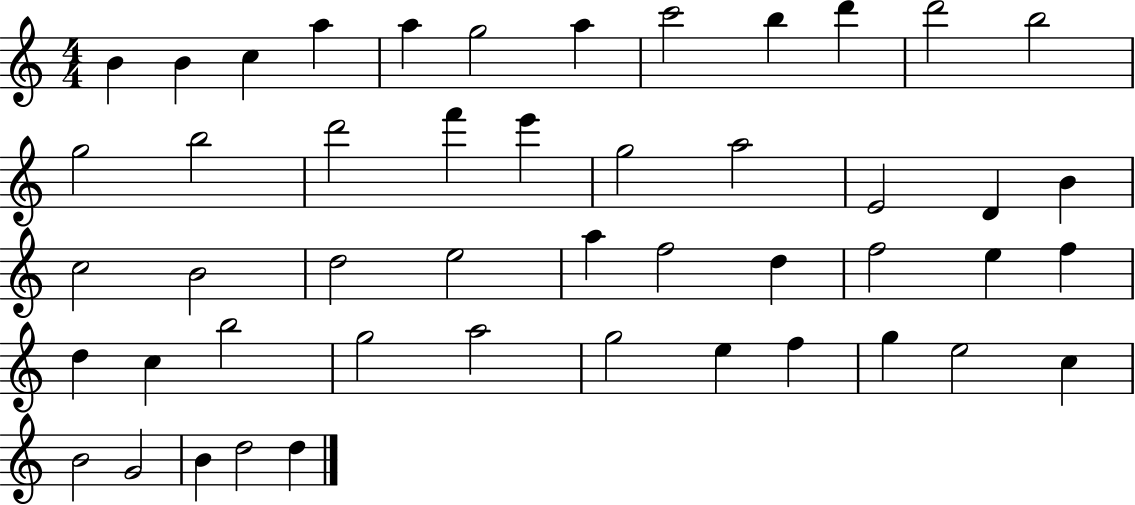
B4/q B4/q C5/q A5/q A5/q G5/h A5/q C6/h B5/q D6/q D6/h B5/h G5/h B5/h D6/h F6/q E6/q G5/h A5/h E4/h D4/q B4/q C5/h B4/h D5/h E5/h A5/q F5/h D5/q F5/h E5/q F5/q D5/q C5/q B5/h G5/h A5/h G5/h E5/q F5/q G5/q E5/h C5/q B4/h G4/h B4/q D5/h D5/q